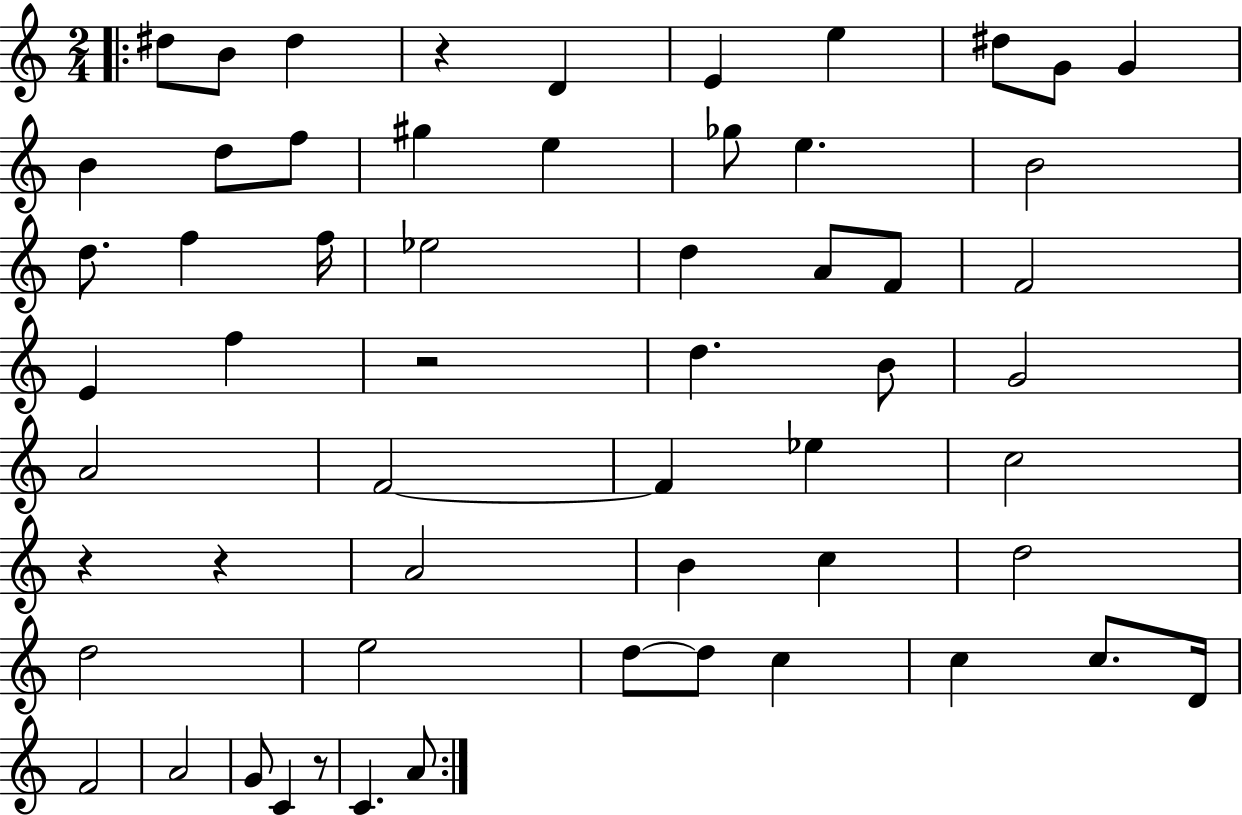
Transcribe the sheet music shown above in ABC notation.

X:1
T:
M:2/4
L:1/8
K:C
|: ^d B ^d2 | z2 D2 | E2 e2 | ^d G G2 |
B2 d f | ^g2 e2 | _g e3 | B4 |
d3/2 f2 f/2 | _e4 | d2 A F | F4 |
E2 f2 | z4 | d3 B | G4 |
A4 | F4- | F2 _e2 | c4 |
z2 z2 | A4 | B2 c2 | d4 |
d4 | e4 | d- d c2 | c2 c3/2 D/2 |
F4 | A4 | G C2 z | C3 A :|